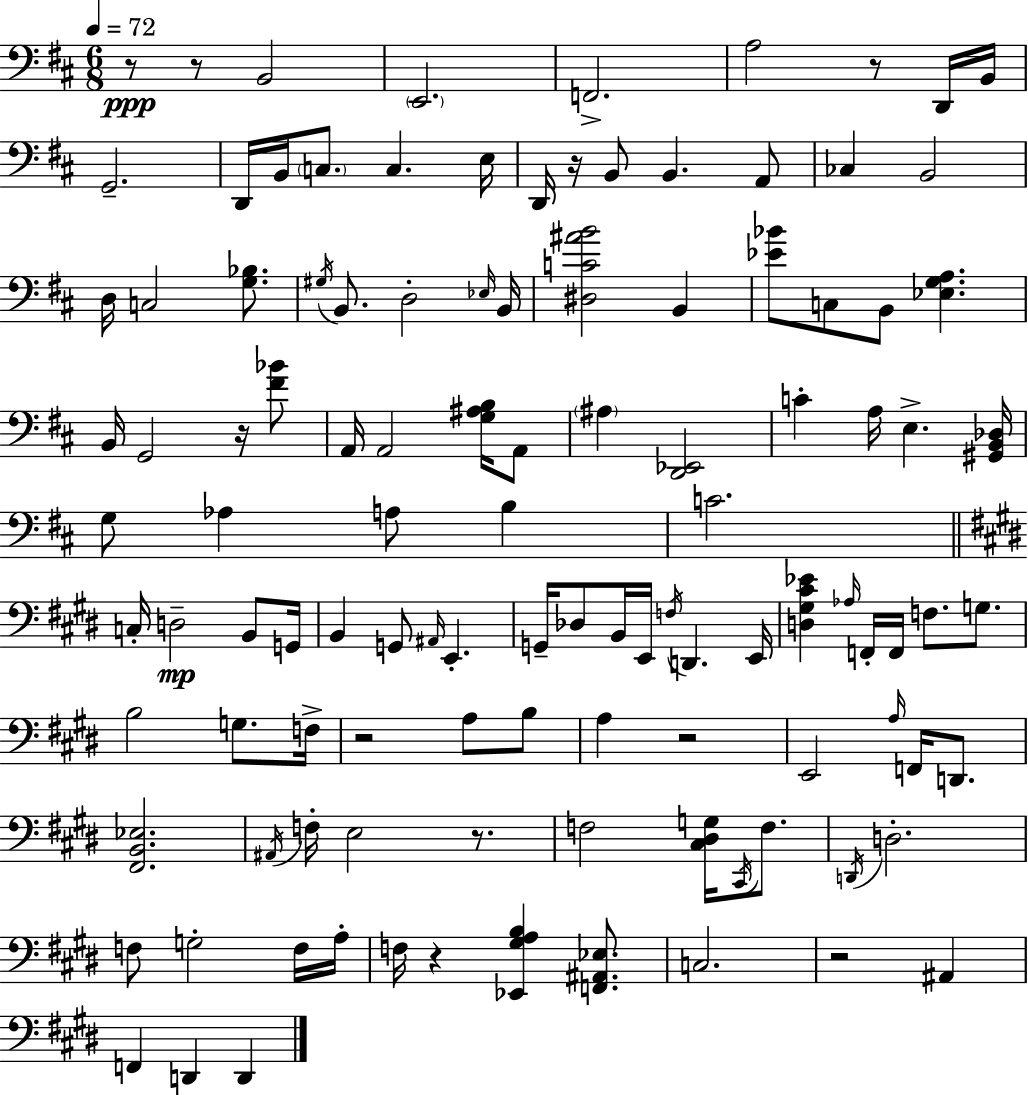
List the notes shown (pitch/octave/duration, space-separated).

R/e R/e B2/h E2/h. F2/h. A3/h R/e D2/s B2/s G2/h. D2/s B2/s C3/e. C3/q. E3/s D2/s R/s B2/e B2/q. A2/e Cb3/q B2/h D3/s C3/h [G3,Bb3]/e. {G#3/s} B2/e. D3/h {Eb3/s} B2/s [D#3,C4,A#4,B4]/h B2/q [Eb4,Bb4]/e C3/e B2/e [Eb3,G3,A3]/q. B2/s G2/h R/s [F#4,Bb4]/e A2/s A2/h [G3,A#3,B3]/s A2/e A#3/q [D2,Eb2]/h C4/q A3/s E3/q. [G#2,B2,Db3]/s G3/e Ab3/q A3/e B3/q C4/h. C3/s D3/h B2/e G2/s B2/q G2/e {A#2/s} E2/q. G2/s Db3/e B2/s E2/s {F3/s} D2/q. E2/s [D3,G#3,C#4,Eb4]/q {Ab3/s} F2/s F2/s F3/e. G3/e. B3/h G3/e. F3/s R/h A3/e B3/e A3/q R/h E2/h {A3/s} F2/s D2/e. [F#2,B2,Eb3]/h. {A#2/s} F3/s E3/h R/e. F3/h [C#3,D#3,G3]/s {C#2/s} F3/e. {D2/s} D3/h. F3/e G3/h F3/s A3/s F3/s R/q [Eb2,G#3,A3,B3]/q [F2,A#2,Eb3]/e. C3/h. R/h A#2/q F2/q D2/q D2/q